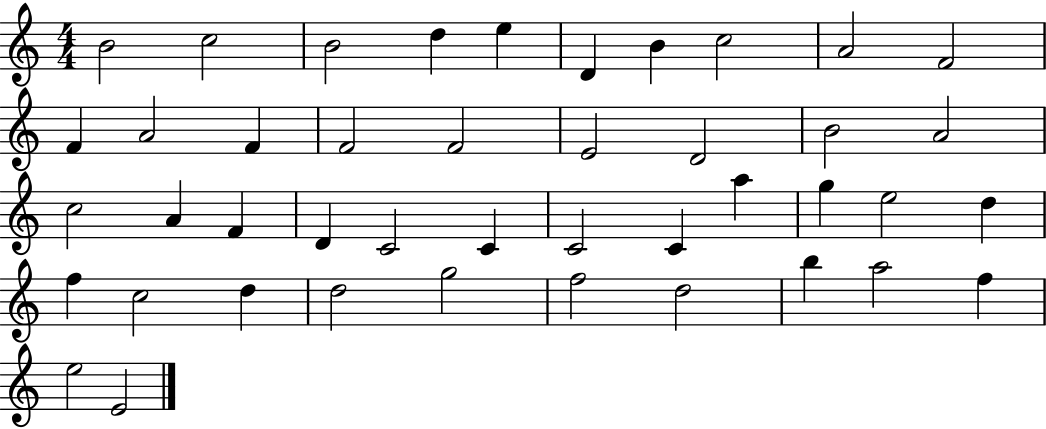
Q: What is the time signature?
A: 4/4